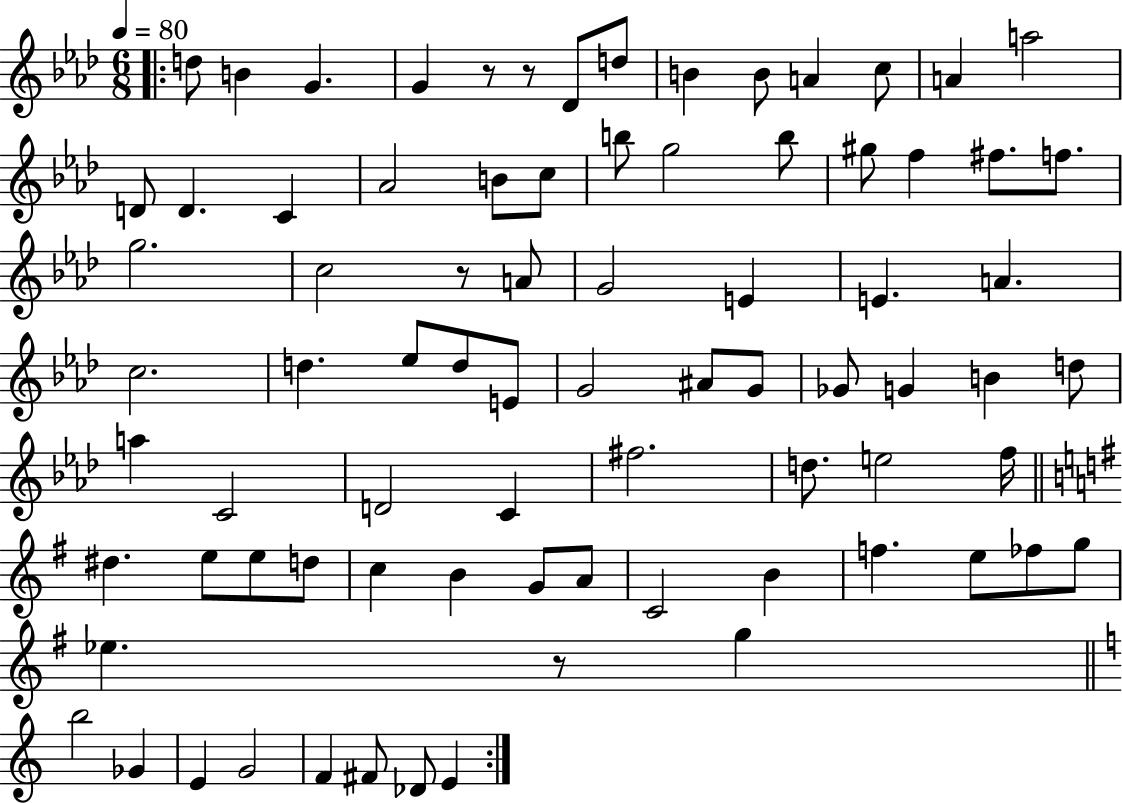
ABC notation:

X:1
T:
M:6/8
L:1/8
Q:1/4=80
K:Ab
|: =d =B2 G3 | G2 z z D =d | =B2 =B =A2 c | =A2 =a4 |
=D =D3 C2 | A4 =B c | =b g4 =b | ^g f2 ^f3/2 =f3/2 |
g6 | c4 z =A | G4 =E2 | =E3 =A3 |
c6 | =d3 e =d =E | G4 ^A G | _G =G2 =B2 =d |
=a2 C4 | =D4 C2 | ^f6 | =d3/2 =e4 f/2 ||
K:G
^d3 e e =d | c2 B2 G A | C4 B2 | =f3 e _f g |
_e3 z g2 ||
K:Am
b4 _G2 | E2 G4 | F2 ^F _D E2 :|